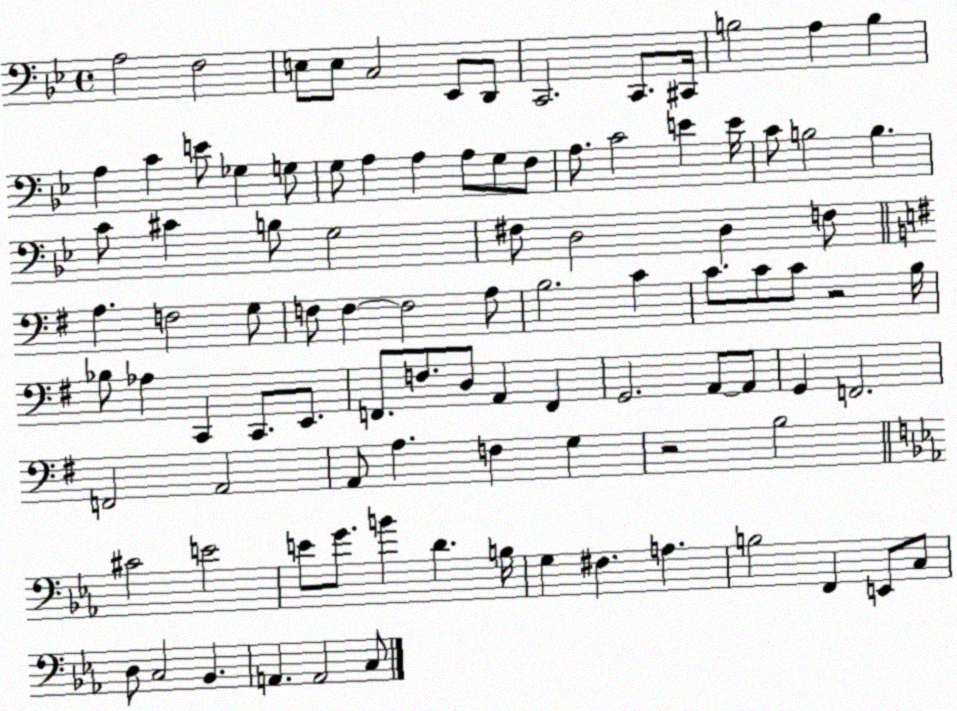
X:1
T:
M:C
L:1/8
K:Bb clef=bass
A,4 F,4 | =E, =E, C,4 _E,, D,, | C,,6 C,,3/2 ^C,,/2 | =B,4 A,2 =B,2 |
A,2 C2 =E _G,2 =G, | G, A,2 A,2 A, G, F, | A,3/2 C4 =E2 =E/2 | C =B,4 =B,3 |
C ^C2 =B, G,4 | ^F, D,4 D,2 =F, ||
K:G clef=bass
A,3 =F,4 G, | =F, =F,2- =F,4 A, | B,6 C2 | C3/2 C C z4 B,/2 |
_B, _A,2 C,,2 C,,3/2 E,,3/2 | =F,,3/2 =F,3/2 D, A,,2 =F,,2 | G,,6 A,,- A,, | G,,2 =F,,6 |
=F,,4 A,,4 | A,, A,3 =F,2 G,2 | z4 B,4 ||
K:Eb clef=bass
^C4 =E4 | =E G3/2 =B2 D3 =B,/2 | G,2 ^F,3 =A,3 | =B,4 F,,2 =E,, C, |
D, C,4 B,,3 | =A,,3 =A,,4 C, |]